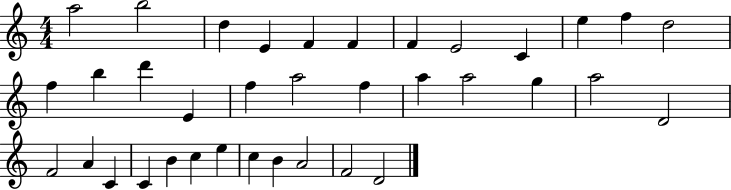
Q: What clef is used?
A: treble